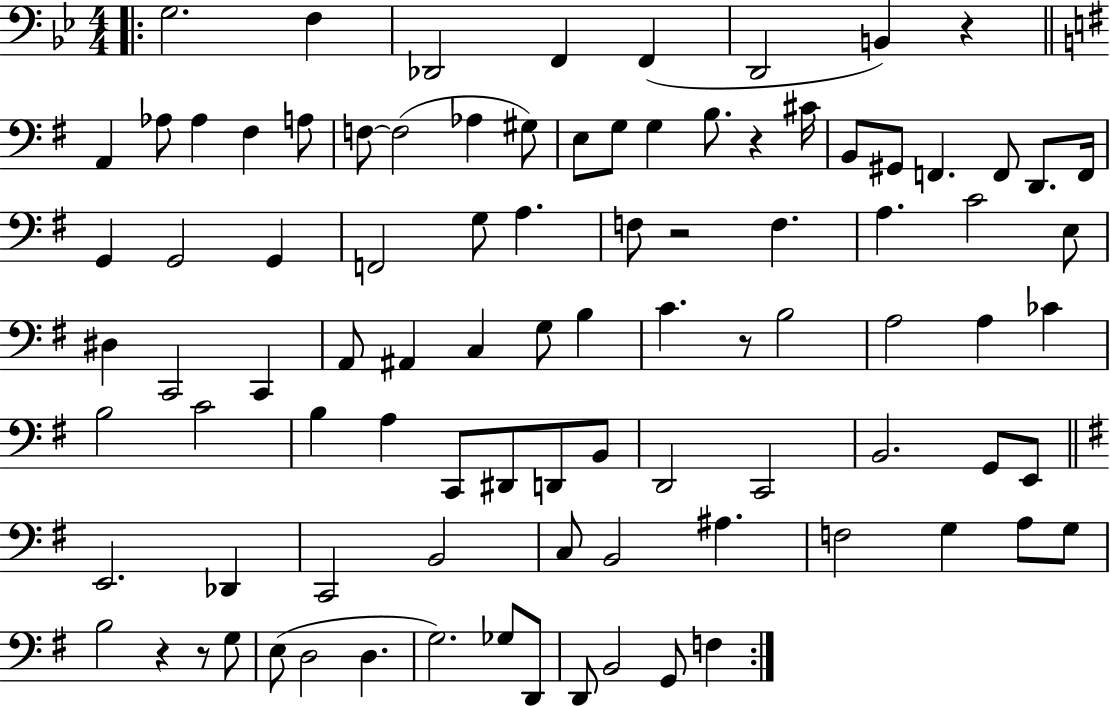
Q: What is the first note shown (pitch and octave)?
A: G3